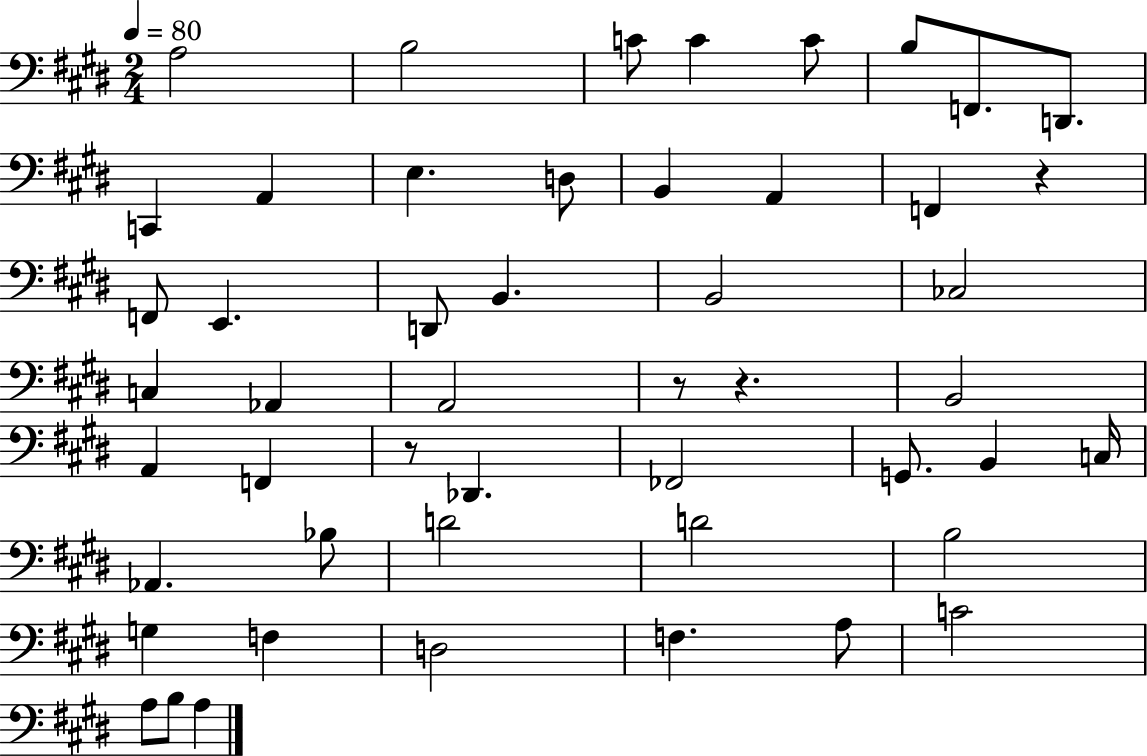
{
  \clef bass
  \numericTimeSignature
  \time 2/4
  \key e \major
  \tempo 4 = 80
  a2 | b2 | c'8 c'4 c'8 | b8 f,8. d,8. | \break c,4 a,4 | e4. d8 | b,4 a,4 | f,4 r4 | \break f,8 e,4. | d,8 b,4. | b,2 | ces2 | \break c4 aes,4 | a,2 | r8 r4. | b,2 | \break a,4 f,4 | r8 des,4. | fes,2 | g,8. b,4 c16 | \break aes,4. bes8 | d'2 | d'2 | b2 | \break g4 f4 | d2 | f4. a8 | c'2 | \break a8 b8 a4 | \bar "|."
}